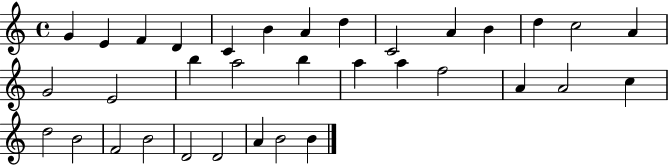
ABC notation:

X:1
T:
M:C
L:1/8
K:C
G2 E2 F2 D2 | C2 B2 A2 d2 | C4 A2 B2 | d2 c4 A2 |
G4 E4 | b2 a4 b2 | a2 a2 f4 | A2 A4 c2 |
d4 B4 | F4 B4 | D4 D4 | A2 B4 B2 |]